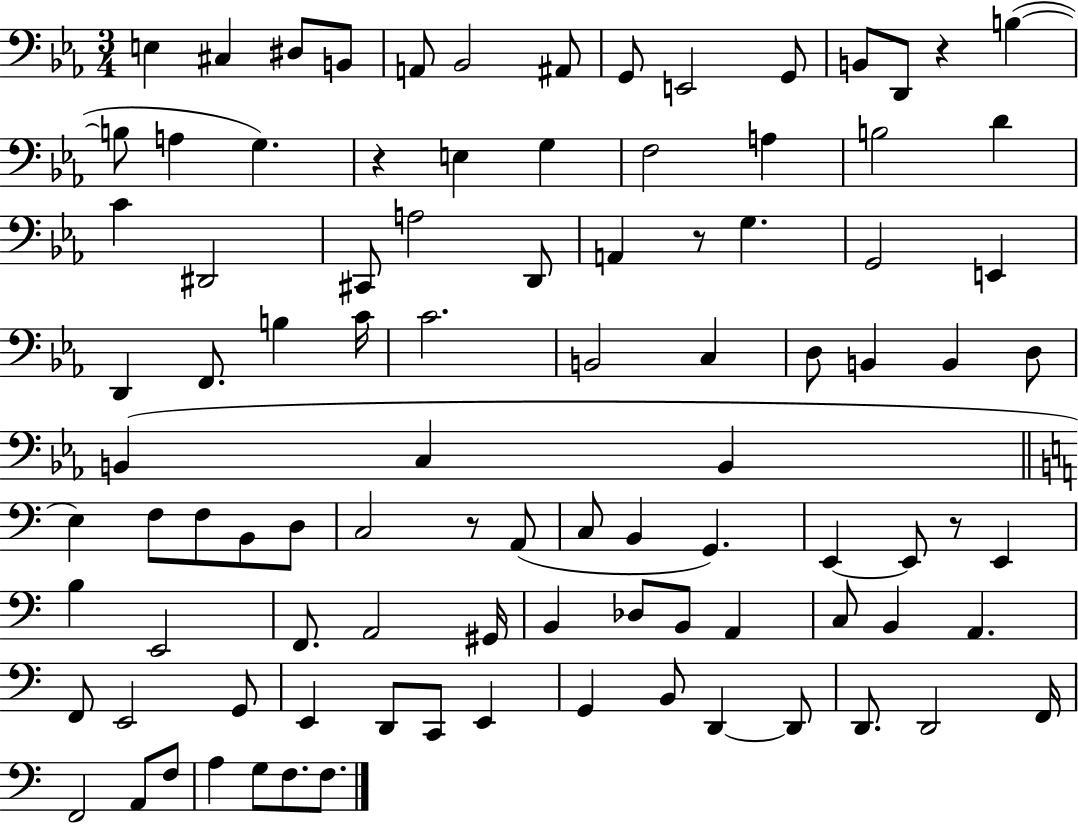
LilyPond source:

{
  \clef bass
  \numericTimeSignature
  \time 3/4
  \key ees \major
  e4 cis4 dis8 b,8 | a,8 bes,2 ais,8 | g,8 e,2 g,8 | b,8 d,8 r4 b4~( | \break b8 a4 g4.) | r4 e4 g4 | f2 a4 | b2 d'4 | \break c'4 dis,2 | cis,8 a2 d,8 | a,4 r8 g4. | g,2 e,4 | \break d,4 f,8. b4 c'16 | c'2. | b,2 c4 | d8 b,4 b,4 d8 | \break b,4( c4 b,4 | \bar "||" \break \key c \major e4) f8 f8 b,8 d8 | c2 r8 a,8( | c8 b,4 g,4.) | e,4~ e,8 r8 e,4 | \break b4 e,2 | f,8. a,2 gis,16 | b,4 des8 b,8 a,4 | c8 b,4 a,4. | \break f,8 e,2 g,8 | e,4 d,8 c,8 e,4 | g,4 b,8 d,4~ d,8 | d,8. d,2 f,16 | \break f,2 a,8 f8 | a4 g8 f8. f8. | \bar "|."
}